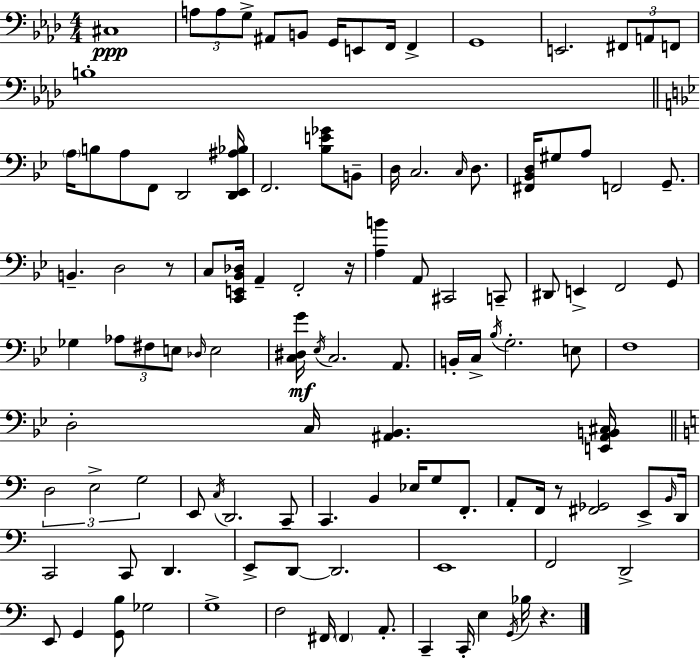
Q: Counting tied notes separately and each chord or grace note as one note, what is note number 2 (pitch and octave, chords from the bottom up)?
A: A3